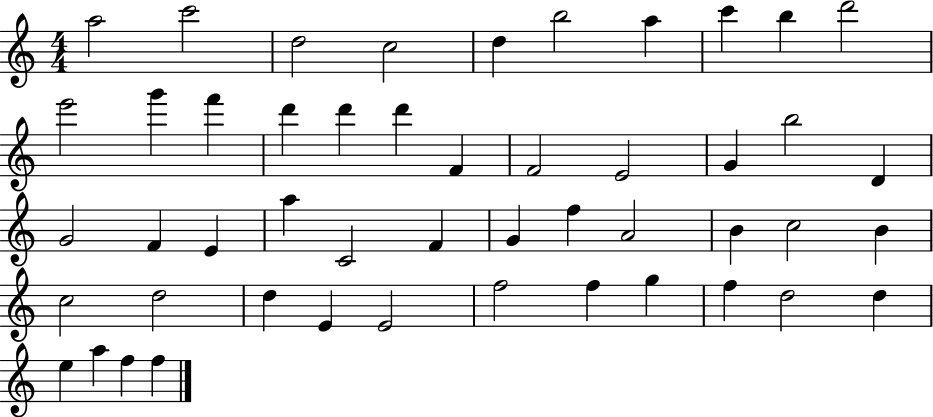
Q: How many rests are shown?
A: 0